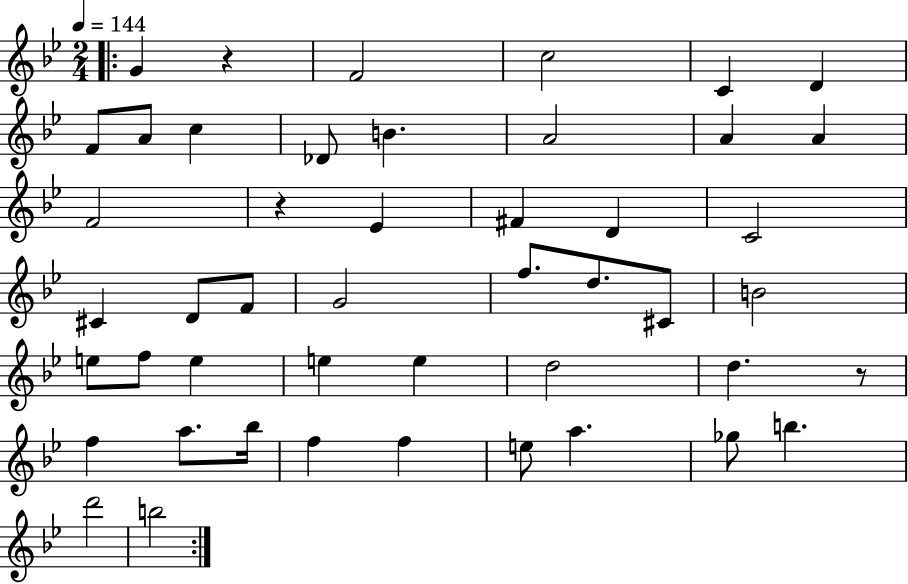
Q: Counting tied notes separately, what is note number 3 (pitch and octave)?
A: C5